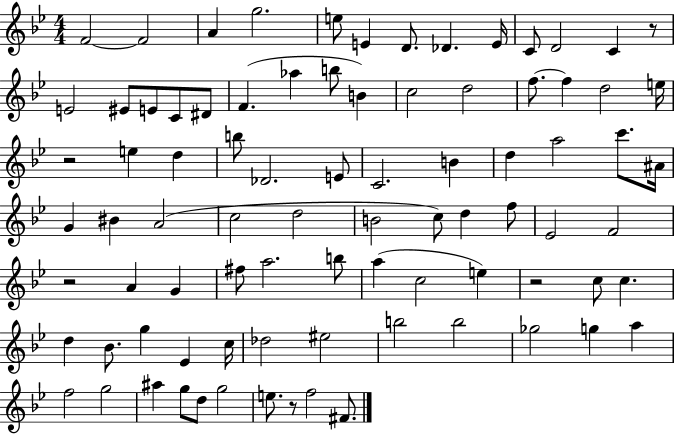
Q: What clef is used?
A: treble